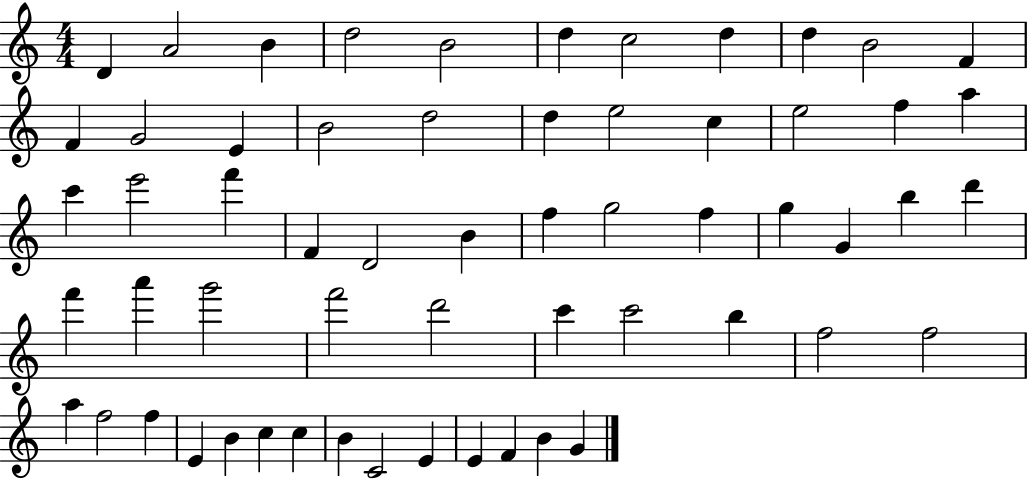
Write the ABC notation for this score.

X:1
T:
M:4/4
L:1/8
K:C
D2 A4 B2 | d4 B4 | d2 c4 d2 | d2 B4 F2 |
F2 G4 E2 | B4 d4 | d2 e4 c2 | e4 f2 a2 |
c'2 e'4 f'2 | F2 D4 B2 | f2 g4 f2 | g2 G2 b2 d'2 |
f'2 a'2 g'4 | f'4 d'4 | c'2 c'4 b2 | f4 f4 |
a2 f4 f2 | E2 B2 c2 c2 | B2 C4 E2 | E2 F2 B2 G2 |]